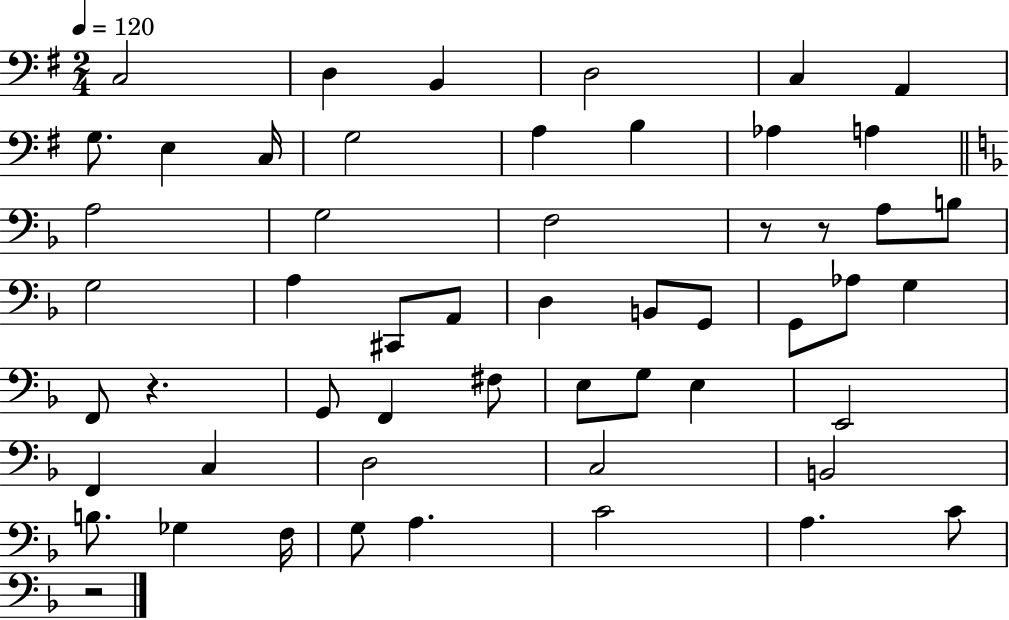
X:1
T:
M:2/4
L:1/8
Q:1/4=120
K:G clef=bass
C,4 | D,2 B,,2 | D,4 | C,2 A,,2 |
G,3/2 E,2 C,/2 | G,4 | A,2 B,2 | _A,2 =A,2 ||
K:F clef=bass
A,4 | G,4 | F,4 | z z A, =B, |
G,4 | A,2 ^C,, A,, | D,2 =B,, G,, | G,, _A, G,2 |
F,, z3 | G,, F,,2 ^F, | E, G, E,2 | E,,4 |
F,,2 C,2 | D,4 | C,4 | =B,,4 |
=B,3/2 _G,2 F,/2 | G, A,3 | C4 | A,3 C |
z4 |]